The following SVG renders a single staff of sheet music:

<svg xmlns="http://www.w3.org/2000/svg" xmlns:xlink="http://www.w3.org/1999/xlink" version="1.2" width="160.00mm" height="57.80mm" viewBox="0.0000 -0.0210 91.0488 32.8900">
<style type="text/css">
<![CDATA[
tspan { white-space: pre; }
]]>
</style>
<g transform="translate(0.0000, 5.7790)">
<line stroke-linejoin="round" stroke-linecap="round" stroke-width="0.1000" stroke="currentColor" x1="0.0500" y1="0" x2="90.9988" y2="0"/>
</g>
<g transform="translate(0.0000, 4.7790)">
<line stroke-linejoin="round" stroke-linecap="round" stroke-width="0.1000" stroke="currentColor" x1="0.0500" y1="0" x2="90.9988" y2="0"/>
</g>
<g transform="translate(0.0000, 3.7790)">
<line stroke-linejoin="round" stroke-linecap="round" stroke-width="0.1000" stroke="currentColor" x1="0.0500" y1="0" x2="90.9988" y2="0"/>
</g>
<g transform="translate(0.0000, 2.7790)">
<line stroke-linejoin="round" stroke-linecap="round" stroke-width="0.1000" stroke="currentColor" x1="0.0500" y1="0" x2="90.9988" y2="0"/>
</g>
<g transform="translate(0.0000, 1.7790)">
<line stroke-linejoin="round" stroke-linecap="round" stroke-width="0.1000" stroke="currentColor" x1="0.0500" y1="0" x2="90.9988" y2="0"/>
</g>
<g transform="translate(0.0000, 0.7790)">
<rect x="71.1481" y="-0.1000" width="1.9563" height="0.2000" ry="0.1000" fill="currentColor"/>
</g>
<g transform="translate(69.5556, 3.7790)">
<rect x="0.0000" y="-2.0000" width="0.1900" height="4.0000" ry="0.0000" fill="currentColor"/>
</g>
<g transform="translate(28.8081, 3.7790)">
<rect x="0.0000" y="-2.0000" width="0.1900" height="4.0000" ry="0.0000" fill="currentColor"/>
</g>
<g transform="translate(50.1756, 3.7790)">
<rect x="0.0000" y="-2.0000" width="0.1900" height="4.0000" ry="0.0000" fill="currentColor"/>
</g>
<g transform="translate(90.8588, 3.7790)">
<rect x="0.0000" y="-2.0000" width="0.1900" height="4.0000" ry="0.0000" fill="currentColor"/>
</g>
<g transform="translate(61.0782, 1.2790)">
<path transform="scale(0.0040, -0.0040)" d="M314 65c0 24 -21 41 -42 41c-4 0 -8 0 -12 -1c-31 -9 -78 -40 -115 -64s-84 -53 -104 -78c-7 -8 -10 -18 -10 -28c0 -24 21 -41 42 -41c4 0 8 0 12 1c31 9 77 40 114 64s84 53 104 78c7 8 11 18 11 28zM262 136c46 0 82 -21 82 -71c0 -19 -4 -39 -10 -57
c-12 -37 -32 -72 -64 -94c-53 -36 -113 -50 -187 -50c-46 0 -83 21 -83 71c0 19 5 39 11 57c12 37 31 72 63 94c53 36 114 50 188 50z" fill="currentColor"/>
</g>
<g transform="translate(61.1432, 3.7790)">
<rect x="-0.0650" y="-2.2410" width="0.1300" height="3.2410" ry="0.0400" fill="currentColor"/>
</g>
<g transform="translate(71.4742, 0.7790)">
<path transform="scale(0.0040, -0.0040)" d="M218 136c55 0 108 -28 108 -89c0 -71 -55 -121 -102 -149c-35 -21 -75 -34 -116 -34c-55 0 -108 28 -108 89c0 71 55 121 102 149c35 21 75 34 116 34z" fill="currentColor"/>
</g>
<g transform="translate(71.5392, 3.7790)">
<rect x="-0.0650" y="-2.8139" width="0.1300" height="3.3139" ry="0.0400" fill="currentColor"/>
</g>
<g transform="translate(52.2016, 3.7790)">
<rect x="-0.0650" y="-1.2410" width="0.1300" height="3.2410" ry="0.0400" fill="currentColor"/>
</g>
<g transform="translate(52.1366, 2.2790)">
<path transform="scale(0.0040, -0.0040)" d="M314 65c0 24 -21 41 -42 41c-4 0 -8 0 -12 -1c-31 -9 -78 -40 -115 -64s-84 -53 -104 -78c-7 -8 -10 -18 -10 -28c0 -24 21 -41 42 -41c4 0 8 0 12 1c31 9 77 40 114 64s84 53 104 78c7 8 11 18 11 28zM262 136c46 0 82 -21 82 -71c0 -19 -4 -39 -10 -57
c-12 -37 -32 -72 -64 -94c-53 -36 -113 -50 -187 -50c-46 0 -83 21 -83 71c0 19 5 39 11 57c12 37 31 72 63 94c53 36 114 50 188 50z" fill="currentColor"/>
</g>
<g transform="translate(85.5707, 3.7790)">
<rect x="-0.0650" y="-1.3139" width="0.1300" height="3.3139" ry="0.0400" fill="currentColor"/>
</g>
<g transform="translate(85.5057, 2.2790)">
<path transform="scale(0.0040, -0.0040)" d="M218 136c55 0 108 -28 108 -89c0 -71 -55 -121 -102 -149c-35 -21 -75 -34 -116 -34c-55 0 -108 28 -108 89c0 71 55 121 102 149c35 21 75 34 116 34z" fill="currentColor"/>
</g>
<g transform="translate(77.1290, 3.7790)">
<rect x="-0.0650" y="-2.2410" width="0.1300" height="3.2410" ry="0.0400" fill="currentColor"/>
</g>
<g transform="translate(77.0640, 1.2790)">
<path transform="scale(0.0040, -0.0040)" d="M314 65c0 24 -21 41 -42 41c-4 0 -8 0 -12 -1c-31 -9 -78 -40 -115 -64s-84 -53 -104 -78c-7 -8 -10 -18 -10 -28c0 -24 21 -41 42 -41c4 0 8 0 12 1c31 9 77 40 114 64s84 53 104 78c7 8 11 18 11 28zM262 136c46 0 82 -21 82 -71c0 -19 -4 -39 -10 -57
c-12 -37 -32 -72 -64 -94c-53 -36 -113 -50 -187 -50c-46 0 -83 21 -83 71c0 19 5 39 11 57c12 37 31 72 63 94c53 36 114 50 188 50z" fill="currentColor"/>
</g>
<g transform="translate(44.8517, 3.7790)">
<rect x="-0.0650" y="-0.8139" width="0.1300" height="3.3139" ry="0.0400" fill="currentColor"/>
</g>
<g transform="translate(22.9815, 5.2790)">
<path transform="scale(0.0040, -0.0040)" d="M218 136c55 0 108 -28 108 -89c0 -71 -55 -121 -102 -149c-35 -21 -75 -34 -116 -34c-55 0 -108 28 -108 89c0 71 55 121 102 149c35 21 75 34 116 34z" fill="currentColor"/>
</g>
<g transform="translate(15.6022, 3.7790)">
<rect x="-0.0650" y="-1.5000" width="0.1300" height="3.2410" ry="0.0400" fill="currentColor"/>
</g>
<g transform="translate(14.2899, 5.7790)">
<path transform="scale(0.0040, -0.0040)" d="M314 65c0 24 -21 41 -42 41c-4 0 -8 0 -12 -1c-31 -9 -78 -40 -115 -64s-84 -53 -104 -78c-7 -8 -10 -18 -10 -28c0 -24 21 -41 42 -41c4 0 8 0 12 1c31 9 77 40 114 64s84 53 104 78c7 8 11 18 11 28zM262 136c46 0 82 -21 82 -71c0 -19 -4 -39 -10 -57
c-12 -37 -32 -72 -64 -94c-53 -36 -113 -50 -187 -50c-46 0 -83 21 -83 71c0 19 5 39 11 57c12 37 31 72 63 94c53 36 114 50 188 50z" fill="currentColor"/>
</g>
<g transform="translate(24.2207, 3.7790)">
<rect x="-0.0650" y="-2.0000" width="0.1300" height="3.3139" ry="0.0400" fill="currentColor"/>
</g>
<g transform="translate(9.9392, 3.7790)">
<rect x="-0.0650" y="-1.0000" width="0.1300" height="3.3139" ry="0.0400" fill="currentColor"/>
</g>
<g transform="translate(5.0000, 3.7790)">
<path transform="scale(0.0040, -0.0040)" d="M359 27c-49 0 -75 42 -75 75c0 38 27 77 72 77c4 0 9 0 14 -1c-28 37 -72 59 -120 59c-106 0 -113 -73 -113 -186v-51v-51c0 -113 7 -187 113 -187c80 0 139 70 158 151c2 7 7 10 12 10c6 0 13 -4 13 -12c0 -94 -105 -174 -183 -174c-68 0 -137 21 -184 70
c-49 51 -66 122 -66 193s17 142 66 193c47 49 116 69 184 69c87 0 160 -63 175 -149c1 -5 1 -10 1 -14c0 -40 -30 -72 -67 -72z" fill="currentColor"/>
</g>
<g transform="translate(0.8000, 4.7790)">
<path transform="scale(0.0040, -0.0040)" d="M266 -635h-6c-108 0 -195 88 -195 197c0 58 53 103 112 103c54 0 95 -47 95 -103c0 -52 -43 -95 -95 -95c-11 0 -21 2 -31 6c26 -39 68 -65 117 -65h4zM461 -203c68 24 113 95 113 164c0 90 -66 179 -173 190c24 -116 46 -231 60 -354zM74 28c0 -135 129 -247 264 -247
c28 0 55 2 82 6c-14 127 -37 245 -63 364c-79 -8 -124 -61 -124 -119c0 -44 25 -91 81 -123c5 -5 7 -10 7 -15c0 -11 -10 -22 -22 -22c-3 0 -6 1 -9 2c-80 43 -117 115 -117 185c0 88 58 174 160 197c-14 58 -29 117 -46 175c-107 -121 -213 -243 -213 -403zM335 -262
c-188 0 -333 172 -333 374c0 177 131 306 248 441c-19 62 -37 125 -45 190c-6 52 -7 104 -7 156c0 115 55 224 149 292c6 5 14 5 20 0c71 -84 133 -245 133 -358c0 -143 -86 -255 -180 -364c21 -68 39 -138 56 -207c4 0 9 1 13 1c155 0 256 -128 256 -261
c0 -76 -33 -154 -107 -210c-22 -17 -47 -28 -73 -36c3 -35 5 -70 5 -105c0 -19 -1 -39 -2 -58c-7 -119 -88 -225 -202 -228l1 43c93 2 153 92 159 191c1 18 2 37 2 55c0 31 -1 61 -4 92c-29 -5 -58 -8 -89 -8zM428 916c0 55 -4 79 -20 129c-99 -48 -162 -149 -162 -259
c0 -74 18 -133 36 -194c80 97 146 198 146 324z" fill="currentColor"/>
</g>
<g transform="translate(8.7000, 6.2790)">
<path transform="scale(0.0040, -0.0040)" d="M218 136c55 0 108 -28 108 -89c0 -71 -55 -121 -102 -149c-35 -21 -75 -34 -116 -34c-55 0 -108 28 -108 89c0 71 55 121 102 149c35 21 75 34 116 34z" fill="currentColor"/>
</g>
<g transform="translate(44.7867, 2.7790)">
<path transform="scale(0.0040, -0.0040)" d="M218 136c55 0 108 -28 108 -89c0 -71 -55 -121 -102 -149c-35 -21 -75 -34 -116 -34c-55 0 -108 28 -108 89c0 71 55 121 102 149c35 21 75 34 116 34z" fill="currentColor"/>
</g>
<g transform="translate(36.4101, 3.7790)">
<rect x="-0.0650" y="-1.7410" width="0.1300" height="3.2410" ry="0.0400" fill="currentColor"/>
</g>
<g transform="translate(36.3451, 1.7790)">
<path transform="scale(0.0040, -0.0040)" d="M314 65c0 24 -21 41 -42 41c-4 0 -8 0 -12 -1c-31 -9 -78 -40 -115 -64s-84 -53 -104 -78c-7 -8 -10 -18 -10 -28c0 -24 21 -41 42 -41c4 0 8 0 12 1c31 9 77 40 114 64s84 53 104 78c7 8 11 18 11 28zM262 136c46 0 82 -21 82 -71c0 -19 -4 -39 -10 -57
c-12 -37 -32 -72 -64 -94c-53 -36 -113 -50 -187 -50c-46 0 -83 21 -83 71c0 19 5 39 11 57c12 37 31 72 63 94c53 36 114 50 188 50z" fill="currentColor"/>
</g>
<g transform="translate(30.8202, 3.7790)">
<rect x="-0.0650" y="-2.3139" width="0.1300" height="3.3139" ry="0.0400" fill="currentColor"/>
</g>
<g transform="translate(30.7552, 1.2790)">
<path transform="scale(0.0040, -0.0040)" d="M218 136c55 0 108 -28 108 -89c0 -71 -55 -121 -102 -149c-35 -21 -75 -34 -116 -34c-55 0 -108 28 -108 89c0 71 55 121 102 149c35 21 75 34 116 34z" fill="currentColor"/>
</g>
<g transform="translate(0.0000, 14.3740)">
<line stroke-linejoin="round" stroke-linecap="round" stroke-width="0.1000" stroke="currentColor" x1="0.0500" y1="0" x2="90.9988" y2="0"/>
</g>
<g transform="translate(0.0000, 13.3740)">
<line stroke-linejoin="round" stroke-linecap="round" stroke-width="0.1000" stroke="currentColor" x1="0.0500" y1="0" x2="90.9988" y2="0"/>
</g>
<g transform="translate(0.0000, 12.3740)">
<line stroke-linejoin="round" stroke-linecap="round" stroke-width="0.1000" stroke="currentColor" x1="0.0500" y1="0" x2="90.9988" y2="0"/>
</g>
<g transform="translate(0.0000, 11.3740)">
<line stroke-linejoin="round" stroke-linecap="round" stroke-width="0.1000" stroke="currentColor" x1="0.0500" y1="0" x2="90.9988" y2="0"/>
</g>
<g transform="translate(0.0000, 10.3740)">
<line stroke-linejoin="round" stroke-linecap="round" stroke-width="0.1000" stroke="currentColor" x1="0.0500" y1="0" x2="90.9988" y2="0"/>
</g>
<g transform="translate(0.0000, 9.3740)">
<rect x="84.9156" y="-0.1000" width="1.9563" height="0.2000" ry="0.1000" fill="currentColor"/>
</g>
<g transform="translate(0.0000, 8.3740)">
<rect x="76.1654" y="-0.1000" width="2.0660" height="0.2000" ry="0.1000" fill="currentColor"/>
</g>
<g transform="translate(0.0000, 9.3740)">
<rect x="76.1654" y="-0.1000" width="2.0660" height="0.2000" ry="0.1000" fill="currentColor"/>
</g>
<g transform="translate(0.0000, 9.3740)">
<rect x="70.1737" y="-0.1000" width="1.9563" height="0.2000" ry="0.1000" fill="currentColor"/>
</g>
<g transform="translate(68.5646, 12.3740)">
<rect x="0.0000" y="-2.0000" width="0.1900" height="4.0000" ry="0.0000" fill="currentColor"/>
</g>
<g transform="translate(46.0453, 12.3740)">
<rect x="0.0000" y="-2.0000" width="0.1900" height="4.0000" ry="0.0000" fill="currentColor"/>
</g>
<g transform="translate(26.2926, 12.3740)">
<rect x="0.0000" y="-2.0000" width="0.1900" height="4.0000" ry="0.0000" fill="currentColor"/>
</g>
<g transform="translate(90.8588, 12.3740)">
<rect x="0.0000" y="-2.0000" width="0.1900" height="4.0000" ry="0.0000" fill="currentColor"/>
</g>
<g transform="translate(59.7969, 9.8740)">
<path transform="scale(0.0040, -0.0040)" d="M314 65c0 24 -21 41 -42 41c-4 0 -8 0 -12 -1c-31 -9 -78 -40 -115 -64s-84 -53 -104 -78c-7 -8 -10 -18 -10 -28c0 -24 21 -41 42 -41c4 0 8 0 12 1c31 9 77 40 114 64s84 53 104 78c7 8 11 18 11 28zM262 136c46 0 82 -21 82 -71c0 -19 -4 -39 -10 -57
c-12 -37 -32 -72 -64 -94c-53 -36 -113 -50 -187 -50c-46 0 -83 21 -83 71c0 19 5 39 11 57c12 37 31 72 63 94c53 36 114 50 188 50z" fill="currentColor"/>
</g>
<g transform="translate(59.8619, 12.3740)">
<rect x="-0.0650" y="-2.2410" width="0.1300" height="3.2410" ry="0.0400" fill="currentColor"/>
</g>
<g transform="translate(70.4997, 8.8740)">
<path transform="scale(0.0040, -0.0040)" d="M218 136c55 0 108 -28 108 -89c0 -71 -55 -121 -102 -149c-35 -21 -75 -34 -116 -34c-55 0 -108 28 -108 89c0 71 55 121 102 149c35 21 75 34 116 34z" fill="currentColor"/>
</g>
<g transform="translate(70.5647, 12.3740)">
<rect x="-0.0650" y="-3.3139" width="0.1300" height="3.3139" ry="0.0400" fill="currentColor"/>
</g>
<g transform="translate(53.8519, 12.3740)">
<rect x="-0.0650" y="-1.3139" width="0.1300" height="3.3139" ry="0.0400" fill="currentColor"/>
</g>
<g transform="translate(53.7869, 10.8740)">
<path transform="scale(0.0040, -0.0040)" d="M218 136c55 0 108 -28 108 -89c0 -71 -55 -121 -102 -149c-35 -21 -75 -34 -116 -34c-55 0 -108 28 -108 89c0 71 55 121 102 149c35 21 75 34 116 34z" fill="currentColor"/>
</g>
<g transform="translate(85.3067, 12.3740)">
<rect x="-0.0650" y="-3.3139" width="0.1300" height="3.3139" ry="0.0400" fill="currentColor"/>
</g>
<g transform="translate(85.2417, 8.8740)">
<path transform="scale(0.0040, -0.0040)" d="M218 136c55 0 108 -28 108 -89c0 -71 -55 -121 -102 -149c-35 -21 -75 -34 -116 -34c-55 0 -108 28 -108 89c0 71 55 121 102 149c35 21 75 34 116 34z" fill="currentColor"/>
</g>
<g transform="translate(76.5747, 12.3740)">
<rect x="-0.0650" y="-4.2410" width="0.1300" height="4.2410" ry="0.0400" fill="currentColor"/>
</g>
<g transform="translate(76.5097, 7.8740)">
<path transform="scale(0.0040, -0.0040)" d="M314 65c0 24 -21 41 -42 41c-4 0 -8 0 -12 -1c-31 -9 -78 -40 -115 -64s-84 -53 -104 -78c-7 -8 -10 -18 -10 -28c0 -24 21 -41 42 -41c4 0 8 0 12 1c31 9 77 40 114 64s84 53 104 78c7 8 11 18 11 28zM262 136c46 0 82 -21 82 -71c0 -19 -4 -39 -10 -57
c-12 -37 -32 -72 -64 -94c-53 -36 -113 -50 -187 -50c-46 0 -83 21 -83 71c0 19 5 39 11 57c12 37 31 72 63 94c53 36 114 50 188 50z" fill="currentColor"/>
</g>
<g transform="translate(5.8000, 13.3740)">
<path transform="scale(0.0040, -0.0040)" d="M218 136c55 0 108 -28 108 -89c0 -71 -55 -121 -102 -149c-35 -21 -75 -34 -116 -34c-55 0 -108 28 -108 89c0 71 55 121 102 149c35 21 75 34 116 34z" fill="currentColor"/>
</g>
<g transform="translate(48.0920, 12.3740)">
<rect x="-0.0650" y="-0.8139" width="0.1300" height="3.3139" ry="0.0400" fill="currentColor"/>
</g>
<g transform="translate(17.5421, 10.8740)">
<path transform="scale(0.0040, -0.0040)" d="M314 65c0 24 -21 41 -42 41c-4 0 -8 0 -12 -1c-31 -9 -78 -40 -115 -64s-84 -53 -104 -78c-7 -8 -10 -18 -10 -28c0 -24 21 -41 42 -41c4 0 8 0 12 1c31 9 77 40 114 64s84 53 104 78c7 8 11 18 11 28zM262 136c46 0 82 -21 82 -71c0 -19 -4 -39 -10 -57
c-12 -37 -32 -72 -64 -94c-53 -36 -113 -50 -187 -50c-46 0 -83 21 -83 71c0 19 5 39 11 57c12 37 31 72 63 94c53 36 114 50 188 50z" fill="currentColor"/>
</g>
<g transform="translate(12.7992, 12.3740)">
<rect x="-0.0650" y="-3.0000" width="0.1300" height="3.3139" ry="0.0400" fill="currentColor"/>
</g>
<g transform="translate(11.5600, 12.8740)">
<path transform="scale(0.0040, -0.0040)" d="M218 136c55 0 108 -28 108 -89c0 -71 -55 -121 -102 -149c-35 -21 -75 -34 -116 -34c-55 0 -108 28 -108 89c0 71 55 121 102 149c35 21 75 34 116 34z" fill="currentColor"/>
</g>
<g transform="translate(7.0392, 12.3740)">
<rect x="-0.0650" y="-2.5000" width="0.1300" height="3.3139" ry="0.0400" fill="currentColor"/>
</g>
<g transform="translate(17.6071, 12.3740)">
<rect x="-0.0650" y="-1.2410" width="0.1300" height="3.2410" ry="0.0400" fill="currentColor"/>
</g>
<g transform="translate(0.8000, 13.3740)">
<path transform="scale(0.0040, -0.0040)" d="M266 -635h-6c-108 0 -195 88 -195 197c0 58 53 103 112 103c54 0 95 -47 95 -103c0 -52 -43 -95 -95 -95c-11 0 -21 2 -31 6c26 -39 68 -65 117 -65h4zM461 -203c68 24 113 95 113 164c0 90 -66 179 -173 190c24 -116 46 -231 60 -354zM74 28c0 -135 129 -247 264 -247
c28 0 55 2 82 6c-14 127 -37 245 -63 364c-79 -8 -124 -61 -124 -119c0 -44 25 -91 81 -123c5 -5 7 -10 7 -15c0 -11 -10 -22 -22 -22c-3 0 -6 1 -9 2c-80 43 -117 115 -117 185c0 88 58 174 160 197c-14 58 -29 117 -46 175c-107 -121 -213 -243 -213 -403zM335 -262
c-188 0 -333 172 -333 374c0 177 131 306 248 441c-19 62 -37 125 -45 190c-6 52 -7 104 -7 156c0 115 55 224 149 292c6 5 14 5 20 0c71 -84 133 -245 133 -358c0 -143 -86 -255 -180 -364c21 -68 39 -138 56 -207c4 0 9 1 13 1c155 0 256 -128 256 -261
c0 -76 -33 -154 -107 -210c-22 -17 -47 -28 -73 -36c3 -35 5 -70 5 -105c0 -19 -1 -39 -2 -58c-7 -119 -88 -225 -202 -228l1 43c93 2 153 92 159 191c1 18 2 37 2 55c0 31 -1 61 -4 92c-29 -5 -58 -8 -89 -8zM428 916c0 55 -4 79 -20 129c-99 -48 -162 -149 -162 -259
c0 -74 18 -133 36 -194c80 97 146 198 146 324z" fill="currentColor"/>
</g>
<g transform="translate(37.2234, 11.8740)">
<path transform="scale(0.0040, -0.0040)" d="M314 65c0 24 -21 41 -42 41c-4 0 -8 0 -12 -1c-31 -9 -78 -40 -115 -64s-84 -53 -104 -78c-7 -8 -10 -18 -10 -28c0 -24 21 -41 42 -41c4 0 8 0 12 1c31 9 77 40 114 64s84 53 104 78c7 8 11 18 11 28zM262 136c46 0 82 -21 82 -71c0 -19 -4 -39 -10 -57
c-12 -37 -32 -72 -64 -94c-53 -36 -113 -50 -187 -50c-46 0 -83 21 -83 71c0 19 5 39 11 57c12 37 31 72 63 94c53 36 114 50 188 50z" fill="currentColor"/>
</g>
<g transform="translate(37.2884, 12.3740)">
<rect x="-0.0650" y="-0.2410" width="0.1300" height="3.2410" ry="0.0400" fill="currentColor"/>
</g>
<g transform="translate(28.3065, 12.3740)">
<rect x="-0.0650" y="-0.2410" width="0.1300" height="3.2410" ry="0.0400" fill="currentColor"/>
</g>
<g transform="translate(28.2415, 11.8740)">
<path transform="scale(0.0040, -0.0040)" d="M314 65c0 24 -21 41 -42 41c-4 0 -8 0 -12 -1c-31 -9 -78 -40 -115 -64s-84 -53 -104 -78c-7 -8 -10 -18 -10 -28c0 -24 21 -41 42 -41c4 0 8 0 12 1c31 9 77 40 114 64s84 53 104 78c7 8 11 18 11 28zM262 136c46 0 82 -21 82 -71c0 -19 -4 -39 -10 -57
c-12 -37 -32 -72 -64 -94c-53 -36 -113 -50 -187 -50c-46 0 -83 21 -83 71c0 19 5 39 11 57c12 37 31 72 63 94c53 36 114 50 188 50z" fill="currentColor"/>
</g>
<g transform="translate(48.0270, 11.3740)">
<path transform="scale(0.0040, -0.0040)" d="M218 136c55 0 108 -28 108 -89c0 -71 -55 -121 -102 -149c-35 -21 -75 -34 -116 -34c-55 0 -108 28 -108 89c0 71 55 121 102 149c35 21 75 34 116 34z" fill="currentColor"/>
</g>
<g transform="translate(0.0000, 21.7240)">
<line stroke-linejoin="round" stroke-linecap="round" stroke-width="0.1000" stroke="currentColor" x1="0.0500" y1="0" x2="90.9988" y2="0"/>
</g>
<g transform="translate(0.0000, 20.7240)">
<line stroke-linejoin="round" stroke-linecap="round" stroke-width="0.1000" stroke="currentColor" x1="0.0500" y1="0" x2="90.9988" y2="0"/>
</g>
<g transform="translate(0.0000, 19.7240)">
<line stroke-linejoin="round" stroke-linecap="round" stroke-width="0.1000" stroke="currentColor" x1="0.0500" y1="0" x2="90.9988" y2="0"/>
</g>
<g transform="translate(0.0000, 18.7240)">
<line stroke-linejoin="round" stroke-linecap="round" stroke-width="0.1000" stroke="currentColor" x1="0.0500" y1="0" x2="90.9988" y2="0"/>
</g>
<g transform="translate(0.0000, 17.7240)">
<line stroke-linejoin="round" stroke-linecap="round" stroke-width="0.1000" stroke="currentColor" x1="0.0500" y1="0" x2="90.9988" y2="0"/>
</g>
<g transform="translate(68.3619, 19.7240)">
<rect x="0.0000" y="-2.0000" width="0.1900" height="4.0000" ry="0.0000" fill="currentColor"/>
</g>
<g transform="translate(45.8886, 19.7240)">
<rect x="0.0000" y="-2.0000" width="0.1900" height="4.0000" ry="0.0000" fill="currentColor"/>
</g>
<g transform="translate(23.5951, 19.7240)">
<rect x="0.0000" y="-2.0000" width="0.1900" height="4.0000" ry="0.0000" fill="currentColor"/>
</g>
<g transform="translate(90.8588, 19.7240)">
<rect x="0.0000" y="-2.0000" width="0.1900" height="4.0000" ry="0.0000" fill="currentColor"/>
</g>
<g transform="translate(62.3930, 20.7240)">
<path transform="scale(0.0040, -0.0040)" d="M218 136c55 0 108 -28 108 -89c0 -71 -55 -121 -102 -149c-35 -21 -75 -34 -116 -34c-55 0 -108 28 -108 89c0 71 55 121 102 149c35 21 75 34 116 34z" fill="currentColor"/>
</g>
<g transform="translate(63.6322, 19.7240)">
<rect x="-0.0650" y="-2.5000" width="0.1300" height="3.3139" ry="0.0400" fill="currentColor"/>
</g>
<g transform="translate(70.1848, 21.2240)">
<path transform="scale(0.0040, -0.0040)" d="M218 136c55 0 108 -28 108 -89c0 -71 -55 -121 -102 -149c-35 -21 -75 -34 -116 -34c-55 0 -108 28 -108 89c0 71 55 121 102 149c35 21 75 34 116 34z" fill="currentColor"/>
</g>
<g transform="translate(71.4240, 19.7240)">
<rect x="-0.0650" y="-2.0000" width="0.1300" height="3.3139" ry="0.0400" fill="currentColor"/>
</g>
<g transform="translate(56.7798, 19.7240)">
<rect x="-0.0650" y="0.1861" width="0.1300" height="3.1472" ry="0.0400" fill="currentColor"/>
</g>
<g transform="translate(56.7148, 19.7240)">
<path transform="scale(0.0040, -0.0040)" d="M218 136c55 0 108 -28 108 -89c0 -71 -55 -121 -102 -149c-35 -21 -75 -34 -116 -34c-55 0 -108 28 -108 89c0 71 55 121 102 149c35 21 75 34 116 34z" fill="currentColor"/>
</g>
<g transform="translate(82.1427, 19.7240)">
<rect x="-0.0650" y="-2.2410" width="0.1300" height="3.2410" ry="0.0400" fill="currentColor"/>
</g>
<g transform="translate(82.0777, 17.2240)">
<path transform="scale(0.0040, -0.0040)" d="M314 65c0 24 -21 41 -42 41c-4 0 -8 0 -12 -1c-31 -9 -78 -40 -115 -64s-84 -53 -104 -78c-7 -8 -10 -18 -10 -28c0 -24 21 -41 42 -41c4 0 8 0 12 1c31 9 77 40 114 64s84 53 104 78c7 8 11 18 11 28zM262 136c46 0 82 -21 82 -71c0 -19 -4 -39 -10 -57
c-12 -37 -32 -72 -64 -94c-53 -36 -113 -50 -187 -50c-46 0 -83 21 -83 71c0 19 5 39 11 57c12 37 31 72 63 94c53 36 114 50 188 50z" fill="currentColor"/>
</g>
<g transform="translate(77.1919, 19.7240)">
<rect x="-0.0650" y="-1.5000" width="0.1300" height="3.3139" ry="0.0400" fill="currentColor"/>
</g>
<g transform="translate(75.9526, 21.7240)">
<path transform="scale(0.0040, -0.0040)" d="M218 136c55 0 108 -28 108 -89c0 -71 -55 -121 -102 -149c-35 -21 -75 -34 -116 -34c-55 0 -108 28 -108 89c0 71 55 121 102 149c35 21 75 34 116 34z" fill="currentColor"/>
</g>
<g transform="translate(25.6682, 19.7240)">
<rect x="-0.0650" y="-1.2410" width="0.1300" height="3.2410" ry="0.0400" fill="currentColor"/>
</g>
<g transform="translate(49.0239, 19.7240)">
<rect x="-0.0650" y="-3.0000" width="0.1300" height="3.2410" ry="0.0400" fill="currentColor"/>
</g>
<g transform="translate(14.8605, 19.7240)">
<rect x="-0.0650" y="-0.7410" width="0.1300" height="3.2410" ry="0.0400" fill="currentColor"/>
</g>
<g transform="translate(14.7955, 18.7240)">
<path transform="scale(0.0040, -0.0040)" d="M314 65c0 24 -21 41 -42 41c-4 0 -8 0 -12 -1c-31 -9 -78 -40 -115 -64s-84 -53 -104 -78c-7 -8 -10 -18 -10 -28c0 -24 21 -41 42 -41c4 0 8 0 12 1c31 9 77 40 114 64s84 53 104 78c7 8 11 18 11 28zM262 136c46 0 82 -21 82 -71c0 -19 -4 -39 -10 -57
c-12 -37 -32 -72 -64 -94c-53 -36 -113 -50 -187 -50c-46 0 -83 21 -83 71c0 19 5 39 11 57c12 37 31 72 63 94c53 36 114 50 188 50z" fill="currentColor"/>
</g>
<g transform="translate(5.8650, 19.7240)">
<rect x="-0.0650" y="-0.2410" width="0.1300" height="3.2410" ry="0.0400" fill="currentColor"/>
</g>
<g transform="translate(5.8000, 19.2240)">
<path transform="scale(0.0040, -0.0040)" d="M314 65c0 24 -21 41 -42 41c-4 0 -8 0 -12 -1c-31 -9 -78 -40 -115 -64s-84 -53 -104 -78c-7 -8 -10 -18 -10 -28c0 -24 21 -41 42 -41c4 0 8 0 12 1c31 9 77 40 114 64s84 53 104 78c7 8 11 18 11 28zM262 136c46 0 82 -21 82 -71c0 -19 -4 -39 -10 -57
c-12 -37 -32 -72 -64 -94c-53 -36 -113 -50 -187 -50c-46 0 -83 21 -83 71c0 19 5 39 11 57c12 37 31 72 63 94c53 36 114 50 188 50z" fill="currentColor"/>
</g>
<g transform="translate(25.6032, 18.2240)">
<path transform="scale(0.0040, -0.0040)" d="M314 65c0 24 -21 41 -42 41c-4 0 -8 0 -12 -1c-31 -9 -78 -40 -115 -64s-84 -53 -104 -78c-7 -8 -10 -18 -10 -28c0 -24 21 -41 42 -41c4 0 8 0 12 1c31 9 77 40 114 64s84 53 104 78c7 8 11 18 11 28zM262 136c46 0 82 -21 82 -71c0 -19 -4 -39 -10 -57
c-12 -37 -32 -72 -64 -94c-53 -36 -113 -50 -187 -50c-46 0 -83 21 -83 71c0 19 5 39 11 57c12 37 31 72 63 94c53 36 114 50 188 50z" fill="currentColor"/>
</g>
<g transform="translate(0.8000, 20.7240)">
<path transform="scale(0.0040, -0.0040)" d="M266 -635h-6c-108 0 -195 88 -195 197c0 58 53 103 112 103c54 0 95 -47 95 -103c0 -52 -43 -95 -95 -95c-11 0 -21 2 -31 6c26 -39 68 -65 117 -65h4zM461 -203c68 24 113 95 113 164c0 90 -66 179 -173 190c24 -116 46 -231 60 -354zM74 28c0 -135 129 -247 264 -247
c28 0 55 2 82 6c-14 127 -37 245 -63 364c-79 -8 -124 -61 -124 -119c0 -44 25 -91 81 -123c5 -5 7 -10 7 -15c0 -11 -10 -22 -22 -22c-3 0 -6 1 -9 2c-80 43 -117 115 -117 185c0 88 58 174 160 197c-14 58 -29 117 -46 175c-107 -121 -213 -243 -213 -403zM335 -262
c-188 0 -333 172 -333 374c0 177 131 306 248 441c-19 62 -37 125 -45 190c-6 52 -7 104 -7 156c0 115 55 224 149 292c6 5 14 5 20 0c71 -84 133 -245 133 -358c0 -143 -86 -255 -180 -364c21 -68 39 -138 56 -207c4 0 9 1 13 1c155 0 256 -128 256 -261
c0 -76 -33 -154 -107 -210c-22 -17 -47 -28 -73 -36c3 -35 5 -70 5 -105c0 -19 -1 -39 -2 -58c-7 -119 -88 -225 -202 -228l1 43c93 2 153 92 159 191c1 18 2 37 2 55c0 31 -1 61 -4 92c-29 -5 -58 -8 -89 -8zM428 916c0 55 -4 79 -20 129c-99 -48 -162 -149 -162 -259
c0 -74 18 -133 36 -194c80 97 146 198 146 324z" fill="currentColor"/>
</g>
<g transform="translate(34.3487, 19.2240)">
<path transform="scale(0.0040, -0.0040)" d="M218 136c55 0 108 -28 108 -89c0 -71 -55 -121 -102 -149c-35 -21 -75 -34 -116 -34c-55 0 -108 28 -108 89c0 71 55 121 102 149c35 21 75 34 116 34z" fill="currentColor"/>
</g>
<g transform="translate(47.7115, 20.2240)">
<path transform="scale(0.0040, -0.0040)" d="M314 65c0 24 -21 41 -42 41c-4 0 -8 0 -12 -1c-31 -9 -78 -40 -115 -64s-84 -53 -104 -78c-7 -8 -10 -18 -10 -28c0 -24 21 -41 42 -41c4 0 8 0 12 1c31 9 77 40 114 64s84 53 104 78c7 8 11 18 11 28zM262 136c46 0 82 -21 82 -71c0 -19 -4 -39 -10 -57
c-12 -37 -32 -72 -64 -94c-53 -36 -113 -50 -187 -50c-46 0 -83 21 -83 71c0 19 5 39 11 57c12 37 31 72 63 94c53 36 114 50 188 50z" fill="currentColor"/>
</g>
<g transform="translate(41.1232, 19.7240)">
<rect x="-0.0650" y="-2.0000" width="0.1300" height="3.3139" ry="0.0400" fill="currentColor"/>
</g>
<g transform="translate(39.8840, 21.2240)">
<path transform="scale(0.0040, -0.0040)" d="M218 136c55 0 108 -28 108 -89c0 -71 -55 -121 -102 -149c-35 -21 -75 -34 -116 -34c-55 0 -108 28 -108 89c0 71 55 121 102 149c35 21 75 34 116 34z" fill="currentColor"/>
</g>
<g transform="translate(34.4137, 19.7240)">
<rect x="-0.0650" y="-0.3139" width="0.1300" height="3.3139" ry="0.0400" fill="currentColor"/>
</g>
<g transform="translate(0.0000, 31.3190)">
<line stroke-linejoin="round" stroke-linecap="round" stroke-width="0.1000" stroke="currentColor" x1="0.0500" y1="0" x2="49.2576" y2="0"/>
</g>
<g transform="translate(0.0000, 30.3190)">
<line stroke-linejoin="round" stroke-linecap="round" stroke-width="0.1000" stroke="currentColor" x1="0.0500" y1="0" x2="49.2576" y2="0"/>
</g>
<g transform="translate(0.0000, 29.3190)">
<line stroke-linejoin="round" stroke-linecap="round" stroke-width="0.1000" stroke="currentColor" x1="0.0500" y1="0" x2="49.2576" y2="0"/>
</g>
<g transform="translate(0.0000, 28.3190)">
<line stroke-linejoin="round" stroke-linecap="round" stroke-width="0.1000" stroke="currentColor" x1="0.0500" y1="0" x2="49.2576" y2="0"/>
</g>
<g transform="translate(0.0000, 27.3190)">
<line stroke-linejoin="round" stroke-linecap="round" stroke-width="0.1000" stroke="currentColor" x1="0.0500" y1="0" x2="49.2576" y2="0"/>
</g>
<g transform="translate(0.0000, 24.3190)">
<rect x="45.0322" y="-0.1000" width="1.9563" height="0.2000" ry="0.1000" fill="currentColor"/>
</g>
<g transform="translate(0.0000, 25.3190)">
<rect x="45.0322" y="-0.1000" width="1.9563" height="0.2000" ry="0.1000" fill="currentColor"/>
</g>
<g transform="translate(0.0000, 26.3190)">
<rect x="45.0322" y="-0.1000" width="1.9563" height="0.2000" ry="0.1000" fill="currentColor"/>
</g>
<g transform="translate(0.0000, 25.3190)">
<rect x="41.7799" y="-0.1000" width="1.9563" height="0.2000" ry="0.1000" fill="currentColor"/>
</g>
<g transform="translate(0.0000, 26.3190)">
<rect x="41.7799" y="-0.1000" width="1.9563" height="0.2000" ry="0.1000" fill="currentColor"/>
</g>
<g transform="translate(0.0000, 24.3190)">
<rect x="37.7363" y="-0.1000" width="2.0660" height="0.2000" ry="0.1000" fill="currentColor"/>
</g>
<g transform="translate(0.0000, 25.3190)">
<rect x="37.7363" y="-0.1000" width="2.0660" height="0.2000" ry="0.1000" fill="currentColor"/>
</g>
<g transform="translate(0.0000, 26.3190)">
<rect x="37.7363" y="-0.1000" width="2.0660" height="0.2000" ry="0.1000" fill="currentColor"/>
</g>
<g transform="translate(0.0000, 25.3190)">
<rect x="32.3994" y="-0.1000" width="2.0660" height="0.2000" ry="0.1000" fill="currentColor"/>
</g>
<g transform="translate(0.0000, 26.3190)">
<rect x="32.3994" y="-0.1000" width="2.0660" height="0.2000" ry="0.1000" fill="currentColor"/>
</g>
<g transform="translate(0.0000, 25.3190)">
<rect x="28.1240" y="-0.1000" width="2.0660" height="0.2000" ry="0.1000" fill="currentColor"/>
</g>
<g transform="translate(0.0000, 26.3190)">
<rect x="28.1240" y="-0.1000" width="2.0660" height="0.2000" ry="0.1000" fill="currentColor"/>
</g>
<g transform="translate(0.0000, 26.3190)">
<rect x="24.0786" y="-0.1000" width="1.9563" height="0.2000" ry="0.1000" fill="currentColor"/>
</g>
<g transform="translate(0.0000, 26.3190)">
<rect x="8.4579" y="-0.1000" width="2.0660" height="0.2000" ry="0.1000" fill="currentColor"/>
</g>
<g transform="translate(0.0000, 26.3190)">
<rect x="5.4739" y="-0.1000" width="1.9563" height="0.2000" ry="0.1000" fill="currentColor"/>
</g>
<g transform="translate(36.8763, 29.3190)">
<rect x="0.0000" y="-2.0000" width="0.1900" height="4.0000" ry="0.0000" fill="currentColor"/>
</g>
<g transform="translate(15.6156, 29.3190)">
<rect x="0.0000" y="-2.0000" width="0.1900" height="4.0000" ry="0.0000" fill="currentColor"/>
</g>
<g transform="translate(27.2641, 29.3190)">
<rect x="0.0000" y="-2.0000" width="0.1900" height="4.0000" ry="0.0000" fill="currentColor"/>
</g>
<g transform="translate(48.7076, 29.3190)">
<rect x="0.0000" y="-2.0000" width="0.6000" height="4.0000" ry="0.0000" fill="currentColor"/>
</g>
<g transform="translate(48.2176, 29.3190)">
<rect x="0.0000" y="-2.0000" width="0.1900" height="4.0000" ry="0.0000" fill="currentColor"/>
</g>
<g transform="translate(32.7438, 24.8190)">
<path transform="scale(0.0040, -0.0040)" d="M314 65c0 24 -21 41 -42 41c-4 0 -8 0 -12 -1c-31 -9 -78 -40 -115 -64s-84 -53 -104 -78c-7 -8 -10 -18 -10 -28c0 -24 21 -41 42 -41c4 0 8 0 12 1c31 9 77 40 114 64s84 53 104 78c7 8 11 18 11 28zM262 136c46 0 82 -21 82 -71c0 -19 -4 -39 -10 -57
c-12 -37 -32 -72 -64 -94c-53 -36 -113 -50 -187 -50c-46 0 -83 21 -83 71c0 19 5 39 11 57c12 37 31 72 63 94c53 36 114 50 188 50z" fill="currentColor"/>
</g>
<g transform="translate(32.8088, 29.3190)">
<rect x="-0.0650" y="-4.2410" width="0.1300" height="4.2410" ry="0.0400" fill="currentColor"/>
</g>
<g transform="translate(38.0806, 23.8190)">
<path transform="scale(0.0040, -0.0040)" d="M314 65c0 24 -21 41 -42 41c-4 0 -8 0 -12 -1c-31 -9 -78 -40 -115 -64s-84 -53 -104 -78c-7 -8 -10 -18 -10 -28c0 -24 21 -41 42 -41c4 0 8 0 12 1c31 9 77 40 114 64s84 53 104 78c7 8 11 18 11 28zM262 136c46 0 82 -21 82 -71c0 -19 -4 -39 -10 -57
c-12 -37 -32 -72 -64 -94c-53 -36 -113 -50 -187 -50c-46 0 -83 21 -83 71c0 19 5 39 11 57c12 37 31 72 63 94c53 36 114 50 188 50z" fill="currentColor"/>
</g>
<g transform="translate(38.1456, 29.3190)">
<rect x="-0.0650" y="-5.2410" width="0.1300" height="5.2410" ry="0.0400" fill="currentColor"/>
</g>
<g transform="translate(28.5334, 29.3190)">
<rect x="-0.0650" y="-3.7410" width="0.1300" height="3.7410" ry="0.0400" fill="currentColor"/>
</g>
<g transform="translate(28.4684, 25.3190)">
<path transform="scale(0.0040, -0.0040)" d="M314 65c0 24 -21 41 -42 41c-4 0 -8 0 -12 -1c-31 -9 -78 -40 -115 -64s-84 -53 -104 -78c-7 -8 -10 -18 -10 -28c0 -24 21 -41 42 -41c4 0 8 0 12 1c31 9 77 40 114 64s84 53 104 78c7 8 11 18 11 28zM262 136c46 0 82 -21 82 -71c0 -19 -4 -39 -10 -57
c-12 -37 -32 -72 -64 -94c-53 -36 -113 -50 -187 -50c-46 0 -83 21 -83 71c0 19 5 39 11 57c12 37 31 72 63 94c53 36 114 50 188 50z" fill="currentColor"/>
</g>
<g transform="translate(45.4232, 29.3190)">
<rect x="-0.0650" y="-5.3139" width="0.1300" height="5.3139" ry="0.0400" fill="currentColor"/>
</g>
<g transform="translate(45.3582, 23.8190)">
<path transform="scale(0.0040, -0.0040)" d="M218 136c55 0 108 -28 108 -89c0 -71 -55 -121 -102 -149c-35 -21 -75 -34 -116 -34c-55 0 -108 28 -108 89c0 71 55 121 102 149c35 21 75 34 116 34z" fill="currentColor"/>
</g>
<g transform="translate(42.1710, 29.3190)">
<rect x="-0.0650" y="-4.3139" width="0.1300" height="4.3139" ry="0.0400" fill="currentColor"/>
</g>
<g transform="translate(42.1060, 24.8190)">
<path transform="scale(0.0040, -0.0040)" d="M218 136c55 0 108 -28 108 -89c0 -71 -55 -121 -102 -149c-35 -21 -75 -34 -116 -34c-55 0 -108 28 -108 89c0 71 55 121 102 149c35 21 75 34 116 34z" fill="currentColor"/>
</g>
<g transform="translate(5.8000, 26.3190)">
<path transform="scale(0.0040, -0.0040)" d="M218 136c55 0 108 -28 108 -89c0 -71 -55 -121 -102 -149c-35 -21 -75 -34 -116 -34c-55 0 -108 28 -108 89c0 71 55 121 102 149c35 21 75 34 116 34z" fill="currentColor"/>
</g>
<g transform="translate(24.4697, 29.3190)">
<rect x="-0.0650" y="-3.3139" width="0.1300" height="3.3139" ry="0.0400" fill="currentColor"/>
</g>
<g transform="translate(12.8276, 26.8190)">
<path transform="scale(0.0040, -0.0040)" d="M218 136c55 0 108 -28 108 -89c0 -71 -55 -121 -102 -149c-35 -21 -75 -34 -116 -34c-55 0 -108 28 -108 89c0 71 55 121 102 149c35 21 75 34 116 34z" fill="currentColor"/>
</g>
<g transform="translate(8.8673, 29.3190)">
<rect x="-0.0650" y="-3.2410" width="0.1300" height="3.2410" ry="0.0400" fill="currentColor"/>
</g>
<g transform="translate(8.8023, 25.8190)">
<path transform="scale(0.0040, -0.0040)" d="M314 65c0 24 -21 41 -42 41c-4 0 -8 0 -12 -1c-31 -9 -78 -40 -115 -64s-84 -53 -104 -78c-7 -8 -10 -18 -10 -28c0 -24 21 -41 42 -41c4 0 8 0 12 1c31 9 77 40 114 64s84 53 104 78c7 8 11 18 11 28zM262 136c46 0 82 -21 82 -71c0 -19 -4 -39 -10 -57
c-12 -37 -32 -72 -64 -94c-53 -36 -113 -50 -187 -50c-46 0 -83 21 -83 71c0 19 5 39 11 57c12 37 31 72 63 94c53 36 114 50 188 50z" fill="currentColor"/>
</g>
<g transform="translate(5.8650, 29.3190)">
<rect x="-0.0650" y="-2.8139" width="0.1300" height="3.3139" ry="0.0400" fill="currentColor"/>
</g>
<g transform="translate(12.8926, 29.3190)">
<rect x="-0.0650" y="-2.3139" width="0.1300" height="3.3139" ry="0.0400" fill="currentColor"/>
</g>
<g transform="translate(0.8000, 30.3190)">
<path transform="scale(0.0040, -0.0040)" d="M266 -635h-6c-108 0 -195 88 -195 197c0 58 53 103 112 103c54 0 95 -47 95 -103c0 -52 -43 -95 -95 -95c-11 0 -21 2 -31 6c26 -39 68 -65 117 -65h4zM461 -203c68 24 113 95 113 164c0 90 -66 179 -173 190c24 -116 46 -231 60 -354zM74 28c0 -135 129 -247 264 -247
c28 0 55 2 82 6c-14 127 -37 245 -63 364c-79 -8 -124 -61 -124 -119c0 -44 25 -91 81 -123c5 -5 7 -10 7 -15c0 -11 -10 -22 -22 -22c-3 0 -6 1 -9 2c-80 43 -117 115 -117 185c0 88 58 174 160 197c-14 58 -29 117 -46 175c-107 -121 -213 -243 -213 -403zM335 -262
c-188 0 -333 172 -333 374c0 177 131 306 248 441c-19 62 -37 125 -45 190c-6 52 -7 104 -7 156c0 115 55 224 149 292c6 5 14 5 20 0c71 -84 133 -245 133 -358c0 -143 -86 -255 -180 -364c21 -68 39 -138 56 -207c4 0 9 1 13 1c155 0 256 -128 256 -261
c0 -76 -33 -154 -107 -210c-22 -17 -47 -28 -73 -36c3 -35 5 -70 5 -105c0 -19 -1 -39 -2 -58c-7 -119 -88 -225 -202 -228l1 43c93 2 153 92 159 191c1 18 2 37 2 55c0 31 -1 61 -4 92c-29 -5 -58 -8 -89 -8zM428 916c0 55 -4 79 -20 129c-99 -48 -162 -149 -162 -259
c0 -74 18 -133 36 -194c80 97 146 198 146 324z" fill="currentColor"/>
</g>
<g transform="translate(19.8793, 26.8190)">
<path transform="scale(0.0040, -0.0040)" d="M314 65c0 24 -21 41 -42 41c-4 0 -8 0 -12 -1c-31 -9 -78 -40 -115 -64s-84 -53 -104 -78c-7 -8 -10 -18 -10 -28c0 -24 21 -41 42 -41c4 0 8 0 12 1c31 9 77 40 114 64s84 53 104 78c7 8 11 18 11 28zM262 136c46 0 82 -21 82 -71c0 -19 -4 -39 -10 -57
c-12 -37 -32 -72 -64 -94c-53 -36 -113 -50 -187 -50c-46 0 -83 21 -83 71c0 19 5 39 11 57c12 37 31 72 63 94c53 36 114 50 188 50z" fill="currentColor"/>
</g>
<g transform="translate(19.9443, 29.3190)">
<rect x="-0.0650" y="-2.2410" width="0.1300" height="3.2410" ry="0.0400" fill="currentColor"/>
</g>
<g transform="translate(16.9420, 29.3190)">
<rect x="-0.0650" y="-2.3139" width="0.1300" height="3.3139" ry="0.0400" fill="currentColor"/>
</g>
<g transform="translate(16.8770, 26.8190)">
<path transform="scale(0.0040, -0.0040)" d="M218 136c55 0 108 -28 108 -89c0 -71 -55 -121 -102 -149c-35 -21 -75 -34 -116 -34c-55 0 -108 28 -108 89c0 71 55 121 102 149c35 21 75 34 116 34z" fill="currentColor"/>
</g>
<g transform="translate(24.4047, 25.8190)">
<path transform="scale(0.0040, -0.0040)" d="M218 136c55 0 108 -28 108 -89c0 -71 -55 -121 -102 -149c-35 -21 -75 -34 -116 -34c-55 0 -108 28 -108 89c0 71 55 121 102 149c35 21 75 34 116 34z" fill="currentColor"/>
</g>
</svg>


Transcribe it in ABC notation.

X:1
T:
M:C
L:1/8
K:C
D2 E4 F2 | g2 f4 d2 | e4 g4 | a2 g4 e2 |
G2 A2 e4 | c4 c4 | d2 e2 g4 | b2 d'4 b2 |
c4 d4 | e4 c2 F2 | A4 B2 G2 | F2 E2 g4 |
a2 b4 g2 | g2 g4 b2 | c'4 d'4 | f'4 d'2 f'2 |]